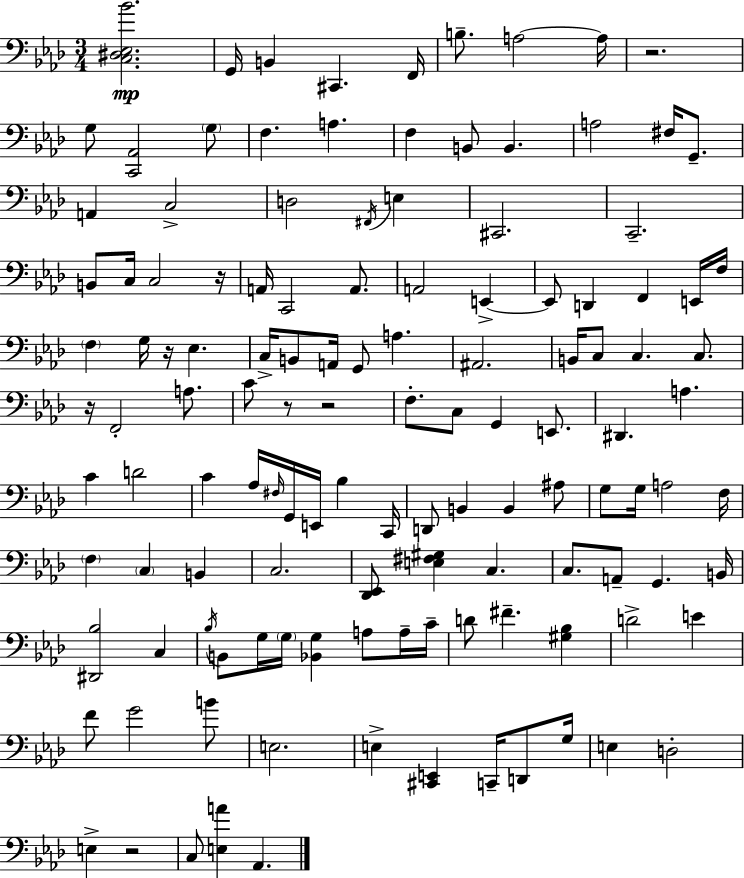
X:1
T:
M:3/4
L:1/8
K:Fm clef=bass
!mp![C,^D,E,B]6 | G,,/2 =B,,2 ^C,,3 F,,/2 | !tenuto!=B,3/2 =A,4- =A,/2 | z6 |
G, [C,,A,,]4 G, | F,3 =A,3 | F,2 =B,, =B,,3 | =A,4 ^F,/2 !tenuto!G,,3/2 |
=A,,2 !accent!C,4 | =D,4 {/^F,,/2} =E,2 | ^C,,6 | !tenuto!C,,6 |
=B,, C,/2 C,4 z/2 | =A,,/2 C,,4 =A,,3/2 | =A,,4 !accent!=E,,2- | =E,, =D,,2 F,,2 =E,,/2 F,/2 |
F,2 G,/2 z/2 E,3 | !accent!C,/2 =B,, =A,,/2 G,, =A,3 | ^A,,6 | =B,,/2 C, C,3 C,3/2 |
z/2 .F,,4 =A,3/2 | C z z4 | .F,3/2 C, G,,2 =E,,3/2 | ^D,,3 =A,3 |
C2 =D4 | C2 A,/2 {^F,/2} G,,/2 =E,,/2 B,2 C,,/2 | =D,, =B,,2 =B,,2 ^A, | G, G,/2 =A,4 F,/2 |
F,2 C,2 =B,,2 | C,6 | [D,,E,,] [=E,^F,^G,]2 C,3 | C,3/2 !tenuto!=A,, G,,3 =B,,/2 |
[^D,,B,]4 C,2 | {/B,/2} =B,, G,/2 G,/2 [_B,,G,]2 =A, !tenuto!=A,/2 !tenuto!C/2 | =D !tenuto!^F3 [^G,B,]2 | !accent!=D4 =E2 |
F G4 =B | =E,6 | !accent!=E,2 [^C,,=E,,]2 !tenuto!=C,,/2 =D,, G,/2 | =E,2 .=D,4 |
!accent!=E,2 z4 | C, [=E,=A]2 _A,,3 |]